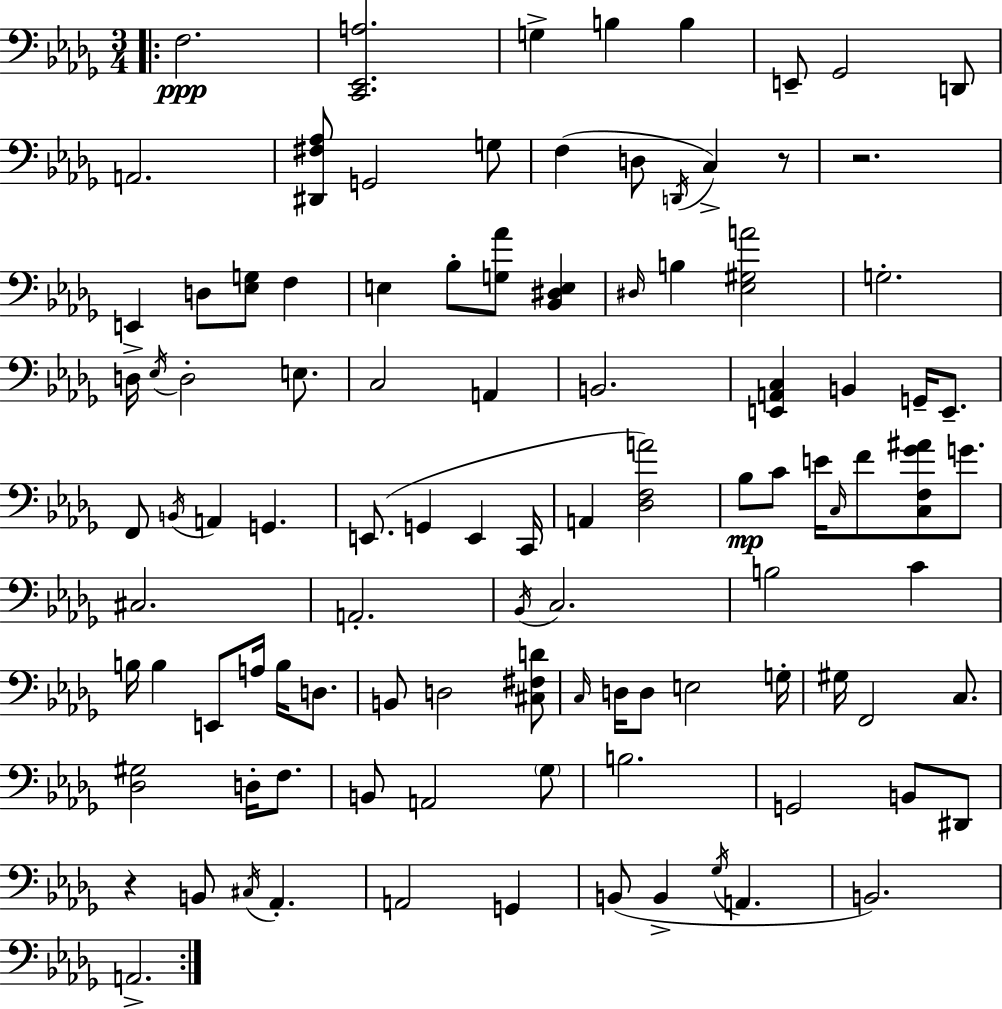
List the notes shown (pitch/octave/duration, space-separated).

F3/h. [C2,Eb2,A3]/h. G3/q B3/q B3/q E2/e Gb2/h D2/e A2/h. [D#2,F#3,Ab3]/e G2/h G3/e F3/q D3/e {D2/s} C3/q R/e R/h. E2/q D3/e [Eb3,G3]/e F3/q E3/q Bb3/e [G3,Ab4]/e [Bb2,D#3,E3]/q {D#3/s} B3/q [Eb3,G#3,A4]/h G3/h. D3/s {Eb3/s} D3/h E3/e. C3/h A2/q B2/h. [E2,A2,C3]/q B2/q G2/s E2/e. F2/e {B2/s} A2/q G2/q. E2/e. G2/q E2/q C2/s A2/q [Db3,F3,A4]/h Bb3/e C4/e E4/s {C3/s} F4/e [C3,F3,Gb4,A#4]/e G4/e. C#3/h. A2/h. {Bb2/s} C3/h. B3/h C4/q B3/s B3/q E2/e A3/s B3/s D3/e. B2/e D3/h [C#3,F#3,D4]/e {C3/s} D3/s D3/e E3/h G3/s G#3/s F2/h C3/e. [Db3,G#3]/h D3/s F3/e. B2/e A2/h Gb3/e B3/h. G2/h B2/e D#2/e R/q B2/e {C#3/s} Ab2/q. A2/h G2/q B2/e B2/q {Gb3/s} A2/q. B2/h. A2/h.